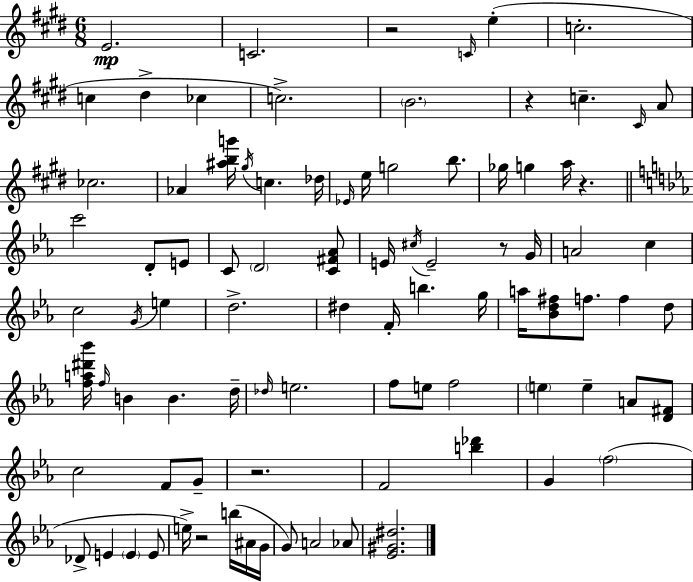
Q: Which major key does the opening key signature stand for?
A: E major